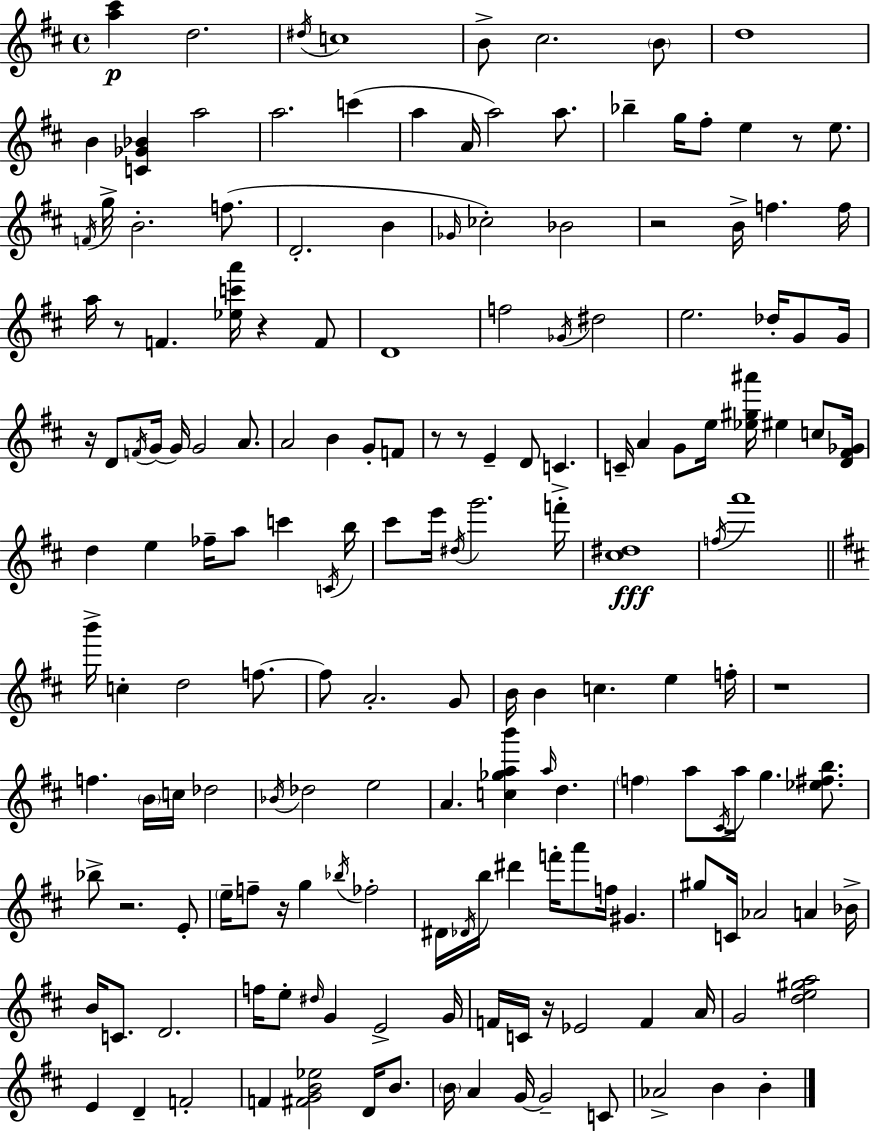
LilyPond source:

{
  \clef treble
  \time 4/4
  \defaultTimeSignature
  \key d \major
  <a'' cis'''>4\p d''2. | \acciaccatura { dis''16 } c''1 | b'8-> cis''2. \parenthesize b'8 | d''1 | \break b'4 <c' ges' bes'>4 a''2 | a''2. c'''4( | a''4 a'16 a''2) a''8. | bes''4-- g''16 fis''8-. e''4 r8 e''8. | \break \acciaccatura { f'16 } g''16-> b'2.-. f''8.( | d'2.-. b'4 | \grace { ges'16 }) ces''2-. bes'2 | r2 b'16-> f''4. f''16 | \break a''16 r8 f'4. <ees'' c''' a'''>16 r4 f'8 | d'1 | f''2 \acciaccatura { ges'16 } dis''2 | e''2. des''16-. g'8 g'16 | \break r16 d'8 \acciaccatura { f'16 }( g'16 g'16) g'2 a'8. | a'2 b'4 g'8-. f'8 | r8 r8 e'4-- d'8 c'4.-> | c'16-- a'4 g'8 e''16 <ees'' gis'' ais'''>16 eis''4 c''8 <d' fis' ges'>16 | \break d''4 e''4 fes''16-- a''8 c'''4 \acciaccatura { c'16 } b''16 | cis'''8 e'''16 \acciaccatura { dis''16 } g'''2. f'''16-. | <cis'' dis''>1\fff | \acciaccatura { f''16 } a'''1 | \break \bar "||" \break \key b \minor b'''16-> c''4-. d''2 f''8.~ | f''8 a'2.-. g'8 | b'16 b'4 c''4. e''4 f''16-. | r1 | \break f''4. \parenthesize b'16 c''16 des''2 | \acciaccatura { bes'16 } des''2 e''2 | a'4. <c'' ges'' a'' b'''>4 \grace { a''16 } d''4. | \parenthesize f''4 a''8 \acciaccatura { cis'16 } a''16 g''4. <ees'' fis'' b''>8. | \break bes''8-> r2. e'8-. | \parenthesize e''16-- f''8-- r16 g''4 \acciaccatura { bes''16 } fes''2-. | dis'16 \acciaccatura { des'16 } b''16 dis'''4 f'''16-. a'''8 f''16 gis'4. | gis''8 c'16 aes'2 a'4 bes'16-> | \break b'16 c'8. d'2. | f''16 e''8-. \grace { dis''16 } g'4 e'2-> g'16 | f'16 c'16 r16 ees'2 f'4 a'16 | g'2 <d'' e'' gis'' a''>2 | \break e'4 d'4-- f'2-. | f'4 <fis' g' b' ees''>2 d'16 b'8. | \parenthesize b'16 a'4 g'16~ g'2-- c'8 | aes'2-> b'4 b'4-. | \break \bar "|."
}